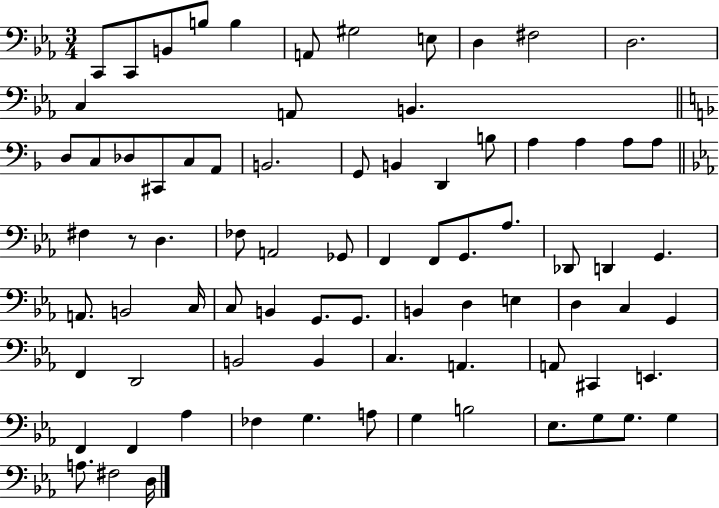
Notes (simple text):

C2/e C2/e B2/e B3/e B3/q A2/e G#3/h E3/e D3/q F#3/h D3/h. C3/q A2/e B2/q. D3/e C3/e Db3/e C#2/e C3/e A2/e B2/h. G2/e B2/q D2/q B3/e A3/q A3/q A3/e A3/e F#3/q R/e D3/q. Fb3/e A2/h Gb2/e F2/q F2/e G2/e. Ab3/e. Db2/e D2/q G2/q. A2/e. B2/h C3/s C3/e B2/q G2/e. G2/e. B2/q D3/q E3/q D3/q C3/q G2/q F2/q D2/h B2/h B2/q C3/q. A2/q. A2/e C#2/q E2/q. F2/q F2/q Ab3/q Fb3/q G3/q. A3/e G3/q B3/h Eb3/e. G3/e G3/e. G3/q A3/e. F#3/h D3/s